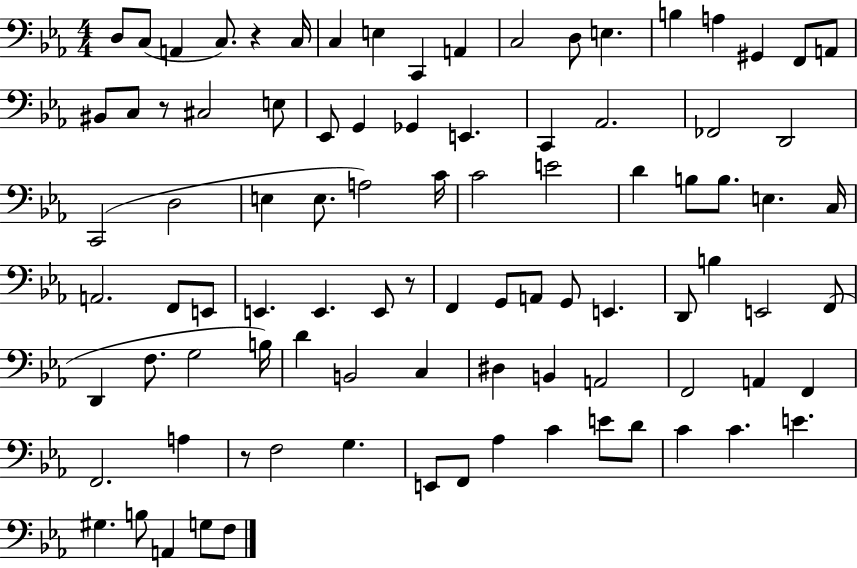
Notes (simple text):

D3/e C3/e A2/q C3/e. R/q C3/s C3/q E3/q C2/q A2/q C3/h D3/e E3/q. B3/q A3/q G#2/q F2/e A2/e B#2/e C3/e R/e C#3/h E3/e Eb2/e G2/q Gb2/q E2/q. C2/q Ab2/h. Fb2/h D2/h C2/h D3/h E3/q E3/e. A3/h C4/s C4/h E4/h D4/q B3/e B3/e. E3/q. C3/s A2/h. F2/e E2/e E2/q. E2/q. E2/e R/e F2/q G2/e A2/e G2/e E2/q. D2/e B3/q E2/h F2/e D2/q F3/e. G3/h B3/s D4/q B2/h C3/q D#3/q B2/q A2/h F2/h A2/q F2/q F2/h. A3/q R/e F3/h G3/q. E2/e F2/e Ab3/q C4/q E4/e D4/e C4/q C4/q. E4/q. G#3/q. B3/e A2/q G3/e F3/e